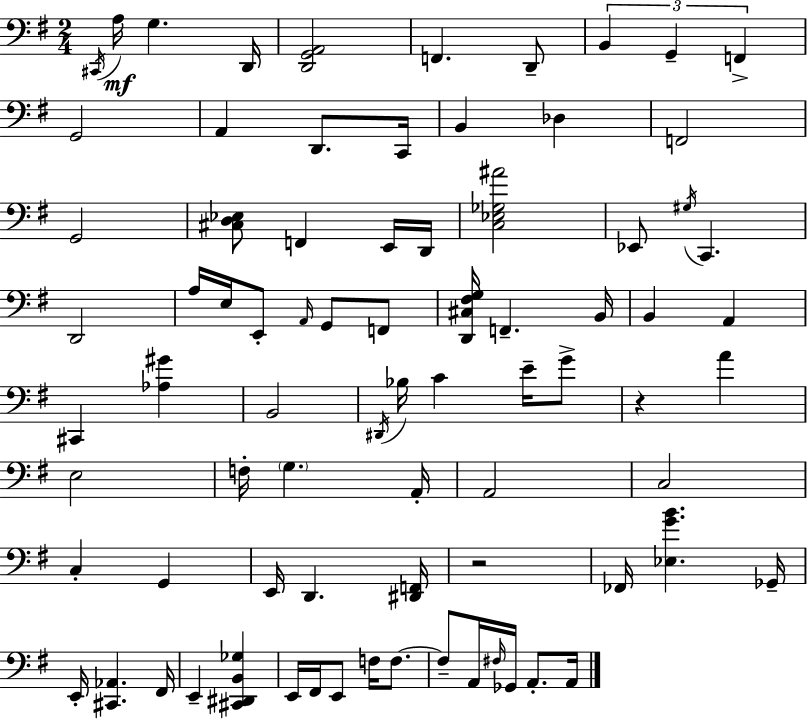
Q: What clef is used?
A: bass